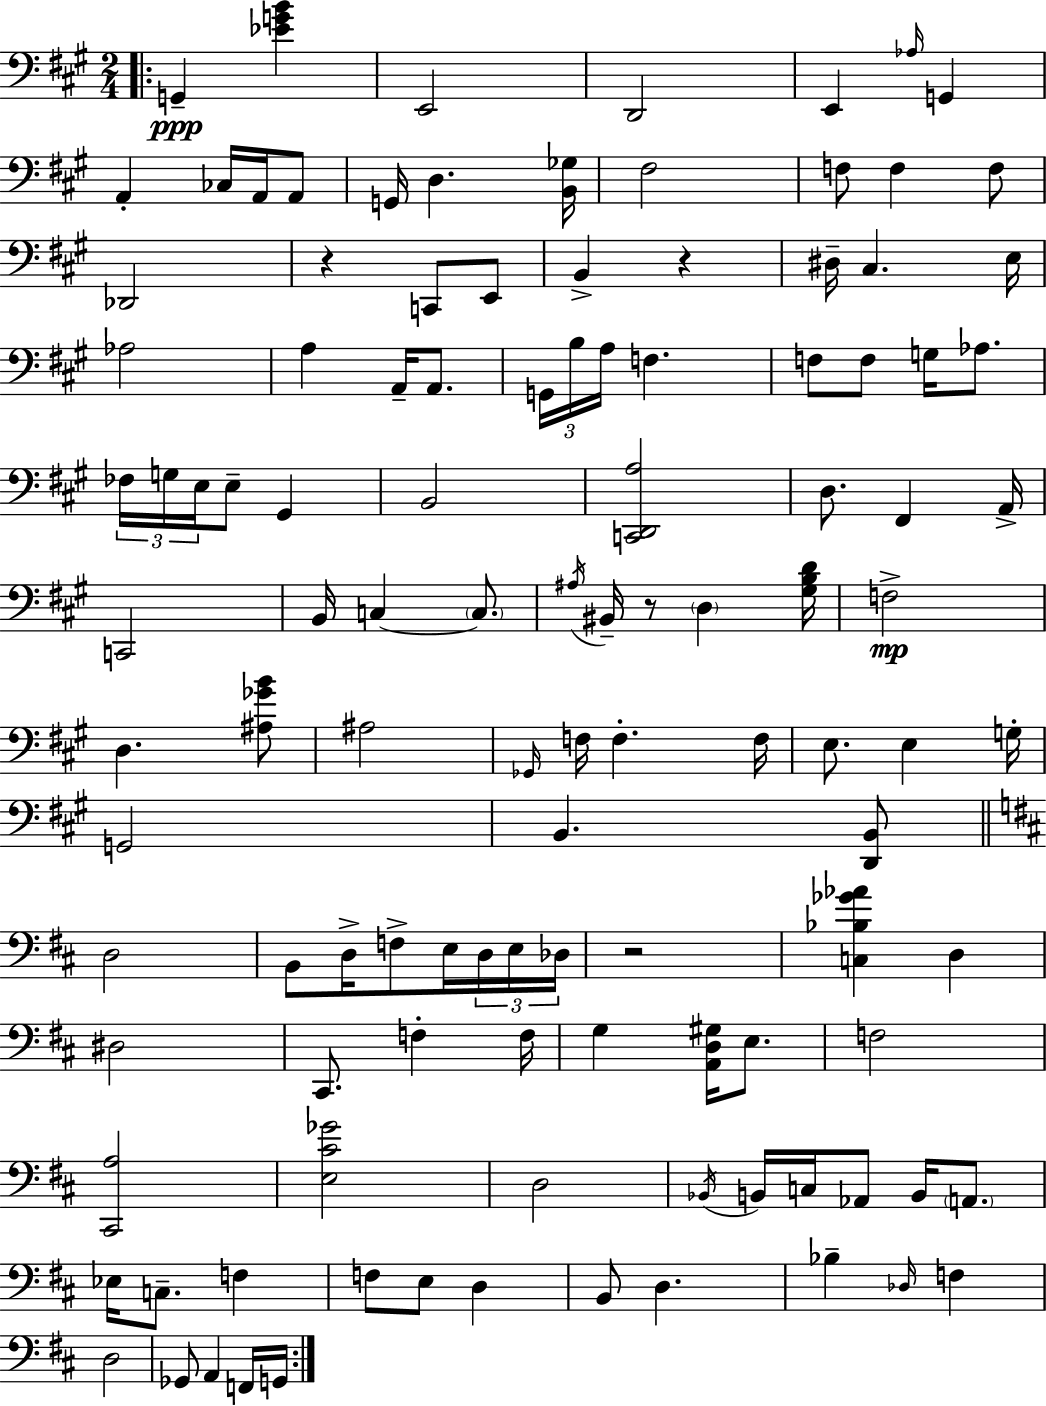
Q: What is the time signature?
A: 2/4